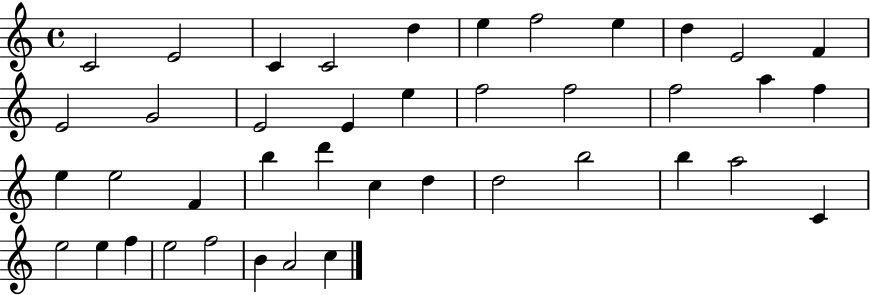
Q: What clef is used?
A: treble